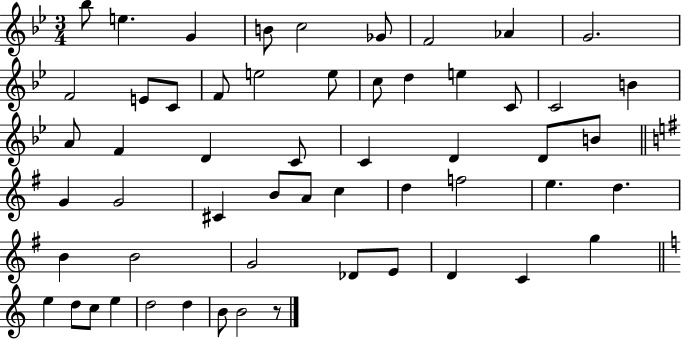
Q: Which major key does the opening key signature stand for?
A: Bb major